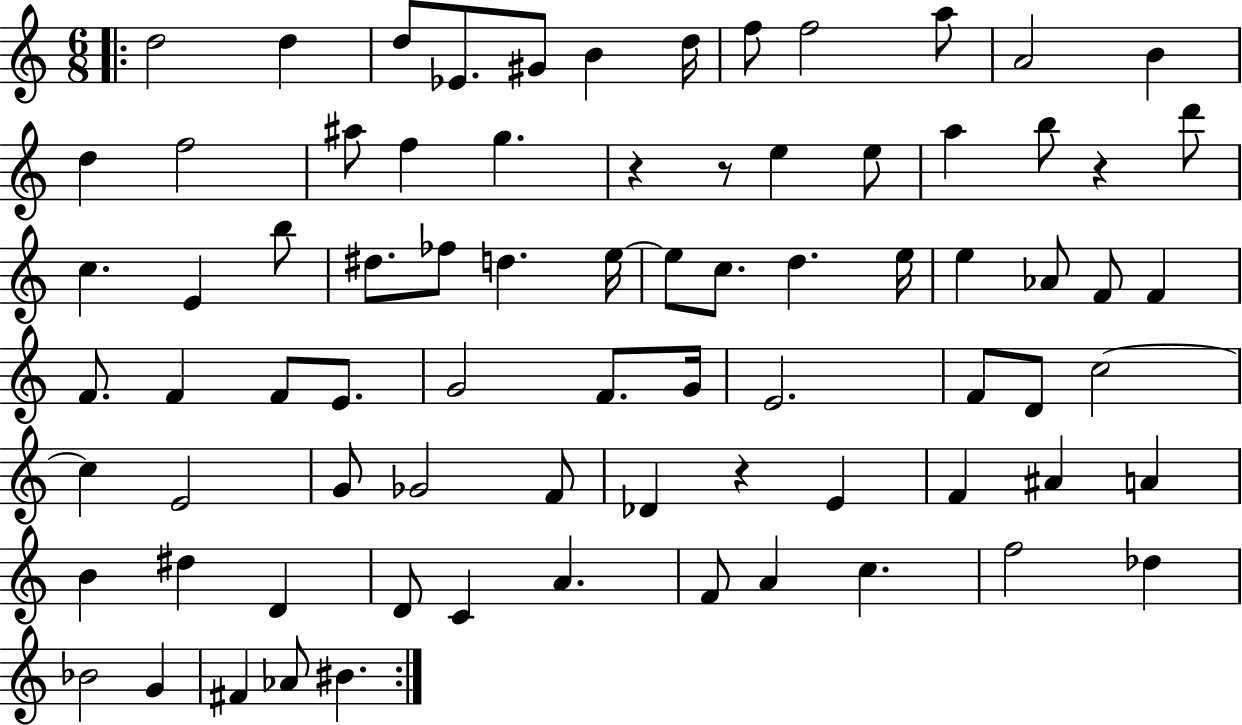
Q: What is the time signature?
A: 6/8